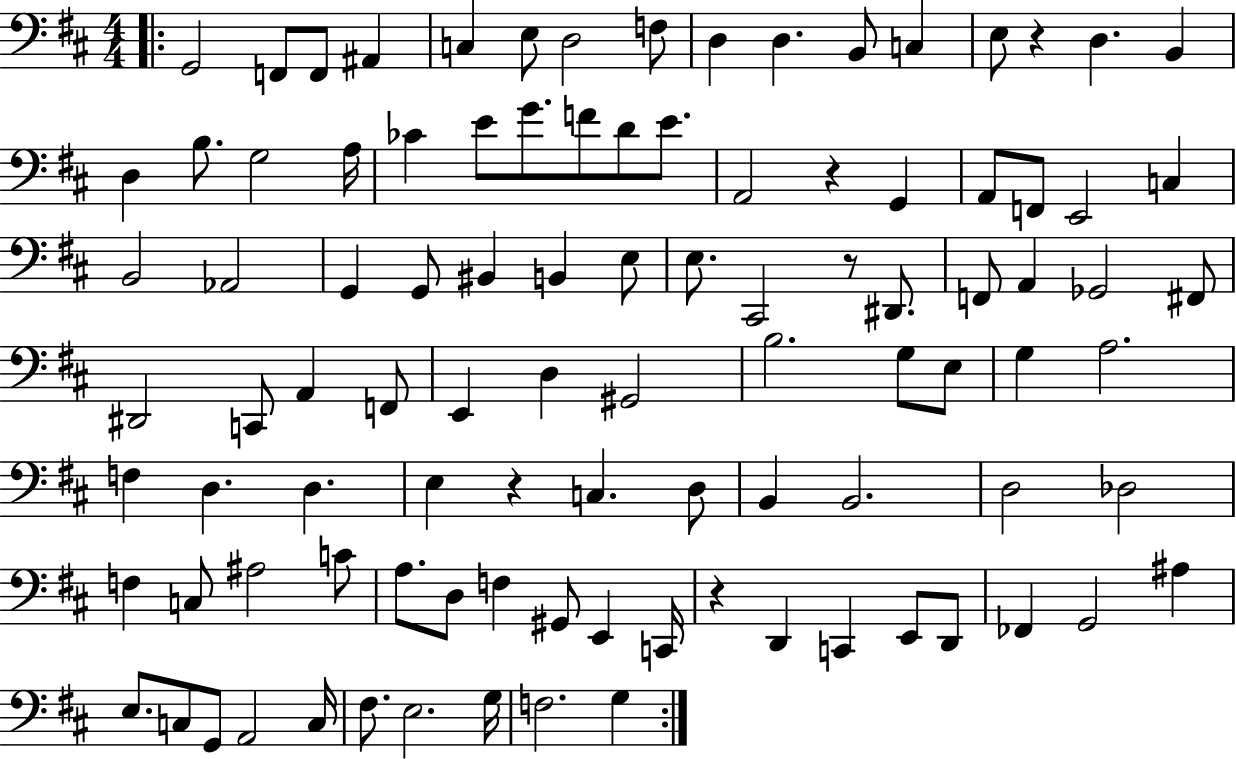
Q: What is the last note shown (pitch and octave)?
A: G3